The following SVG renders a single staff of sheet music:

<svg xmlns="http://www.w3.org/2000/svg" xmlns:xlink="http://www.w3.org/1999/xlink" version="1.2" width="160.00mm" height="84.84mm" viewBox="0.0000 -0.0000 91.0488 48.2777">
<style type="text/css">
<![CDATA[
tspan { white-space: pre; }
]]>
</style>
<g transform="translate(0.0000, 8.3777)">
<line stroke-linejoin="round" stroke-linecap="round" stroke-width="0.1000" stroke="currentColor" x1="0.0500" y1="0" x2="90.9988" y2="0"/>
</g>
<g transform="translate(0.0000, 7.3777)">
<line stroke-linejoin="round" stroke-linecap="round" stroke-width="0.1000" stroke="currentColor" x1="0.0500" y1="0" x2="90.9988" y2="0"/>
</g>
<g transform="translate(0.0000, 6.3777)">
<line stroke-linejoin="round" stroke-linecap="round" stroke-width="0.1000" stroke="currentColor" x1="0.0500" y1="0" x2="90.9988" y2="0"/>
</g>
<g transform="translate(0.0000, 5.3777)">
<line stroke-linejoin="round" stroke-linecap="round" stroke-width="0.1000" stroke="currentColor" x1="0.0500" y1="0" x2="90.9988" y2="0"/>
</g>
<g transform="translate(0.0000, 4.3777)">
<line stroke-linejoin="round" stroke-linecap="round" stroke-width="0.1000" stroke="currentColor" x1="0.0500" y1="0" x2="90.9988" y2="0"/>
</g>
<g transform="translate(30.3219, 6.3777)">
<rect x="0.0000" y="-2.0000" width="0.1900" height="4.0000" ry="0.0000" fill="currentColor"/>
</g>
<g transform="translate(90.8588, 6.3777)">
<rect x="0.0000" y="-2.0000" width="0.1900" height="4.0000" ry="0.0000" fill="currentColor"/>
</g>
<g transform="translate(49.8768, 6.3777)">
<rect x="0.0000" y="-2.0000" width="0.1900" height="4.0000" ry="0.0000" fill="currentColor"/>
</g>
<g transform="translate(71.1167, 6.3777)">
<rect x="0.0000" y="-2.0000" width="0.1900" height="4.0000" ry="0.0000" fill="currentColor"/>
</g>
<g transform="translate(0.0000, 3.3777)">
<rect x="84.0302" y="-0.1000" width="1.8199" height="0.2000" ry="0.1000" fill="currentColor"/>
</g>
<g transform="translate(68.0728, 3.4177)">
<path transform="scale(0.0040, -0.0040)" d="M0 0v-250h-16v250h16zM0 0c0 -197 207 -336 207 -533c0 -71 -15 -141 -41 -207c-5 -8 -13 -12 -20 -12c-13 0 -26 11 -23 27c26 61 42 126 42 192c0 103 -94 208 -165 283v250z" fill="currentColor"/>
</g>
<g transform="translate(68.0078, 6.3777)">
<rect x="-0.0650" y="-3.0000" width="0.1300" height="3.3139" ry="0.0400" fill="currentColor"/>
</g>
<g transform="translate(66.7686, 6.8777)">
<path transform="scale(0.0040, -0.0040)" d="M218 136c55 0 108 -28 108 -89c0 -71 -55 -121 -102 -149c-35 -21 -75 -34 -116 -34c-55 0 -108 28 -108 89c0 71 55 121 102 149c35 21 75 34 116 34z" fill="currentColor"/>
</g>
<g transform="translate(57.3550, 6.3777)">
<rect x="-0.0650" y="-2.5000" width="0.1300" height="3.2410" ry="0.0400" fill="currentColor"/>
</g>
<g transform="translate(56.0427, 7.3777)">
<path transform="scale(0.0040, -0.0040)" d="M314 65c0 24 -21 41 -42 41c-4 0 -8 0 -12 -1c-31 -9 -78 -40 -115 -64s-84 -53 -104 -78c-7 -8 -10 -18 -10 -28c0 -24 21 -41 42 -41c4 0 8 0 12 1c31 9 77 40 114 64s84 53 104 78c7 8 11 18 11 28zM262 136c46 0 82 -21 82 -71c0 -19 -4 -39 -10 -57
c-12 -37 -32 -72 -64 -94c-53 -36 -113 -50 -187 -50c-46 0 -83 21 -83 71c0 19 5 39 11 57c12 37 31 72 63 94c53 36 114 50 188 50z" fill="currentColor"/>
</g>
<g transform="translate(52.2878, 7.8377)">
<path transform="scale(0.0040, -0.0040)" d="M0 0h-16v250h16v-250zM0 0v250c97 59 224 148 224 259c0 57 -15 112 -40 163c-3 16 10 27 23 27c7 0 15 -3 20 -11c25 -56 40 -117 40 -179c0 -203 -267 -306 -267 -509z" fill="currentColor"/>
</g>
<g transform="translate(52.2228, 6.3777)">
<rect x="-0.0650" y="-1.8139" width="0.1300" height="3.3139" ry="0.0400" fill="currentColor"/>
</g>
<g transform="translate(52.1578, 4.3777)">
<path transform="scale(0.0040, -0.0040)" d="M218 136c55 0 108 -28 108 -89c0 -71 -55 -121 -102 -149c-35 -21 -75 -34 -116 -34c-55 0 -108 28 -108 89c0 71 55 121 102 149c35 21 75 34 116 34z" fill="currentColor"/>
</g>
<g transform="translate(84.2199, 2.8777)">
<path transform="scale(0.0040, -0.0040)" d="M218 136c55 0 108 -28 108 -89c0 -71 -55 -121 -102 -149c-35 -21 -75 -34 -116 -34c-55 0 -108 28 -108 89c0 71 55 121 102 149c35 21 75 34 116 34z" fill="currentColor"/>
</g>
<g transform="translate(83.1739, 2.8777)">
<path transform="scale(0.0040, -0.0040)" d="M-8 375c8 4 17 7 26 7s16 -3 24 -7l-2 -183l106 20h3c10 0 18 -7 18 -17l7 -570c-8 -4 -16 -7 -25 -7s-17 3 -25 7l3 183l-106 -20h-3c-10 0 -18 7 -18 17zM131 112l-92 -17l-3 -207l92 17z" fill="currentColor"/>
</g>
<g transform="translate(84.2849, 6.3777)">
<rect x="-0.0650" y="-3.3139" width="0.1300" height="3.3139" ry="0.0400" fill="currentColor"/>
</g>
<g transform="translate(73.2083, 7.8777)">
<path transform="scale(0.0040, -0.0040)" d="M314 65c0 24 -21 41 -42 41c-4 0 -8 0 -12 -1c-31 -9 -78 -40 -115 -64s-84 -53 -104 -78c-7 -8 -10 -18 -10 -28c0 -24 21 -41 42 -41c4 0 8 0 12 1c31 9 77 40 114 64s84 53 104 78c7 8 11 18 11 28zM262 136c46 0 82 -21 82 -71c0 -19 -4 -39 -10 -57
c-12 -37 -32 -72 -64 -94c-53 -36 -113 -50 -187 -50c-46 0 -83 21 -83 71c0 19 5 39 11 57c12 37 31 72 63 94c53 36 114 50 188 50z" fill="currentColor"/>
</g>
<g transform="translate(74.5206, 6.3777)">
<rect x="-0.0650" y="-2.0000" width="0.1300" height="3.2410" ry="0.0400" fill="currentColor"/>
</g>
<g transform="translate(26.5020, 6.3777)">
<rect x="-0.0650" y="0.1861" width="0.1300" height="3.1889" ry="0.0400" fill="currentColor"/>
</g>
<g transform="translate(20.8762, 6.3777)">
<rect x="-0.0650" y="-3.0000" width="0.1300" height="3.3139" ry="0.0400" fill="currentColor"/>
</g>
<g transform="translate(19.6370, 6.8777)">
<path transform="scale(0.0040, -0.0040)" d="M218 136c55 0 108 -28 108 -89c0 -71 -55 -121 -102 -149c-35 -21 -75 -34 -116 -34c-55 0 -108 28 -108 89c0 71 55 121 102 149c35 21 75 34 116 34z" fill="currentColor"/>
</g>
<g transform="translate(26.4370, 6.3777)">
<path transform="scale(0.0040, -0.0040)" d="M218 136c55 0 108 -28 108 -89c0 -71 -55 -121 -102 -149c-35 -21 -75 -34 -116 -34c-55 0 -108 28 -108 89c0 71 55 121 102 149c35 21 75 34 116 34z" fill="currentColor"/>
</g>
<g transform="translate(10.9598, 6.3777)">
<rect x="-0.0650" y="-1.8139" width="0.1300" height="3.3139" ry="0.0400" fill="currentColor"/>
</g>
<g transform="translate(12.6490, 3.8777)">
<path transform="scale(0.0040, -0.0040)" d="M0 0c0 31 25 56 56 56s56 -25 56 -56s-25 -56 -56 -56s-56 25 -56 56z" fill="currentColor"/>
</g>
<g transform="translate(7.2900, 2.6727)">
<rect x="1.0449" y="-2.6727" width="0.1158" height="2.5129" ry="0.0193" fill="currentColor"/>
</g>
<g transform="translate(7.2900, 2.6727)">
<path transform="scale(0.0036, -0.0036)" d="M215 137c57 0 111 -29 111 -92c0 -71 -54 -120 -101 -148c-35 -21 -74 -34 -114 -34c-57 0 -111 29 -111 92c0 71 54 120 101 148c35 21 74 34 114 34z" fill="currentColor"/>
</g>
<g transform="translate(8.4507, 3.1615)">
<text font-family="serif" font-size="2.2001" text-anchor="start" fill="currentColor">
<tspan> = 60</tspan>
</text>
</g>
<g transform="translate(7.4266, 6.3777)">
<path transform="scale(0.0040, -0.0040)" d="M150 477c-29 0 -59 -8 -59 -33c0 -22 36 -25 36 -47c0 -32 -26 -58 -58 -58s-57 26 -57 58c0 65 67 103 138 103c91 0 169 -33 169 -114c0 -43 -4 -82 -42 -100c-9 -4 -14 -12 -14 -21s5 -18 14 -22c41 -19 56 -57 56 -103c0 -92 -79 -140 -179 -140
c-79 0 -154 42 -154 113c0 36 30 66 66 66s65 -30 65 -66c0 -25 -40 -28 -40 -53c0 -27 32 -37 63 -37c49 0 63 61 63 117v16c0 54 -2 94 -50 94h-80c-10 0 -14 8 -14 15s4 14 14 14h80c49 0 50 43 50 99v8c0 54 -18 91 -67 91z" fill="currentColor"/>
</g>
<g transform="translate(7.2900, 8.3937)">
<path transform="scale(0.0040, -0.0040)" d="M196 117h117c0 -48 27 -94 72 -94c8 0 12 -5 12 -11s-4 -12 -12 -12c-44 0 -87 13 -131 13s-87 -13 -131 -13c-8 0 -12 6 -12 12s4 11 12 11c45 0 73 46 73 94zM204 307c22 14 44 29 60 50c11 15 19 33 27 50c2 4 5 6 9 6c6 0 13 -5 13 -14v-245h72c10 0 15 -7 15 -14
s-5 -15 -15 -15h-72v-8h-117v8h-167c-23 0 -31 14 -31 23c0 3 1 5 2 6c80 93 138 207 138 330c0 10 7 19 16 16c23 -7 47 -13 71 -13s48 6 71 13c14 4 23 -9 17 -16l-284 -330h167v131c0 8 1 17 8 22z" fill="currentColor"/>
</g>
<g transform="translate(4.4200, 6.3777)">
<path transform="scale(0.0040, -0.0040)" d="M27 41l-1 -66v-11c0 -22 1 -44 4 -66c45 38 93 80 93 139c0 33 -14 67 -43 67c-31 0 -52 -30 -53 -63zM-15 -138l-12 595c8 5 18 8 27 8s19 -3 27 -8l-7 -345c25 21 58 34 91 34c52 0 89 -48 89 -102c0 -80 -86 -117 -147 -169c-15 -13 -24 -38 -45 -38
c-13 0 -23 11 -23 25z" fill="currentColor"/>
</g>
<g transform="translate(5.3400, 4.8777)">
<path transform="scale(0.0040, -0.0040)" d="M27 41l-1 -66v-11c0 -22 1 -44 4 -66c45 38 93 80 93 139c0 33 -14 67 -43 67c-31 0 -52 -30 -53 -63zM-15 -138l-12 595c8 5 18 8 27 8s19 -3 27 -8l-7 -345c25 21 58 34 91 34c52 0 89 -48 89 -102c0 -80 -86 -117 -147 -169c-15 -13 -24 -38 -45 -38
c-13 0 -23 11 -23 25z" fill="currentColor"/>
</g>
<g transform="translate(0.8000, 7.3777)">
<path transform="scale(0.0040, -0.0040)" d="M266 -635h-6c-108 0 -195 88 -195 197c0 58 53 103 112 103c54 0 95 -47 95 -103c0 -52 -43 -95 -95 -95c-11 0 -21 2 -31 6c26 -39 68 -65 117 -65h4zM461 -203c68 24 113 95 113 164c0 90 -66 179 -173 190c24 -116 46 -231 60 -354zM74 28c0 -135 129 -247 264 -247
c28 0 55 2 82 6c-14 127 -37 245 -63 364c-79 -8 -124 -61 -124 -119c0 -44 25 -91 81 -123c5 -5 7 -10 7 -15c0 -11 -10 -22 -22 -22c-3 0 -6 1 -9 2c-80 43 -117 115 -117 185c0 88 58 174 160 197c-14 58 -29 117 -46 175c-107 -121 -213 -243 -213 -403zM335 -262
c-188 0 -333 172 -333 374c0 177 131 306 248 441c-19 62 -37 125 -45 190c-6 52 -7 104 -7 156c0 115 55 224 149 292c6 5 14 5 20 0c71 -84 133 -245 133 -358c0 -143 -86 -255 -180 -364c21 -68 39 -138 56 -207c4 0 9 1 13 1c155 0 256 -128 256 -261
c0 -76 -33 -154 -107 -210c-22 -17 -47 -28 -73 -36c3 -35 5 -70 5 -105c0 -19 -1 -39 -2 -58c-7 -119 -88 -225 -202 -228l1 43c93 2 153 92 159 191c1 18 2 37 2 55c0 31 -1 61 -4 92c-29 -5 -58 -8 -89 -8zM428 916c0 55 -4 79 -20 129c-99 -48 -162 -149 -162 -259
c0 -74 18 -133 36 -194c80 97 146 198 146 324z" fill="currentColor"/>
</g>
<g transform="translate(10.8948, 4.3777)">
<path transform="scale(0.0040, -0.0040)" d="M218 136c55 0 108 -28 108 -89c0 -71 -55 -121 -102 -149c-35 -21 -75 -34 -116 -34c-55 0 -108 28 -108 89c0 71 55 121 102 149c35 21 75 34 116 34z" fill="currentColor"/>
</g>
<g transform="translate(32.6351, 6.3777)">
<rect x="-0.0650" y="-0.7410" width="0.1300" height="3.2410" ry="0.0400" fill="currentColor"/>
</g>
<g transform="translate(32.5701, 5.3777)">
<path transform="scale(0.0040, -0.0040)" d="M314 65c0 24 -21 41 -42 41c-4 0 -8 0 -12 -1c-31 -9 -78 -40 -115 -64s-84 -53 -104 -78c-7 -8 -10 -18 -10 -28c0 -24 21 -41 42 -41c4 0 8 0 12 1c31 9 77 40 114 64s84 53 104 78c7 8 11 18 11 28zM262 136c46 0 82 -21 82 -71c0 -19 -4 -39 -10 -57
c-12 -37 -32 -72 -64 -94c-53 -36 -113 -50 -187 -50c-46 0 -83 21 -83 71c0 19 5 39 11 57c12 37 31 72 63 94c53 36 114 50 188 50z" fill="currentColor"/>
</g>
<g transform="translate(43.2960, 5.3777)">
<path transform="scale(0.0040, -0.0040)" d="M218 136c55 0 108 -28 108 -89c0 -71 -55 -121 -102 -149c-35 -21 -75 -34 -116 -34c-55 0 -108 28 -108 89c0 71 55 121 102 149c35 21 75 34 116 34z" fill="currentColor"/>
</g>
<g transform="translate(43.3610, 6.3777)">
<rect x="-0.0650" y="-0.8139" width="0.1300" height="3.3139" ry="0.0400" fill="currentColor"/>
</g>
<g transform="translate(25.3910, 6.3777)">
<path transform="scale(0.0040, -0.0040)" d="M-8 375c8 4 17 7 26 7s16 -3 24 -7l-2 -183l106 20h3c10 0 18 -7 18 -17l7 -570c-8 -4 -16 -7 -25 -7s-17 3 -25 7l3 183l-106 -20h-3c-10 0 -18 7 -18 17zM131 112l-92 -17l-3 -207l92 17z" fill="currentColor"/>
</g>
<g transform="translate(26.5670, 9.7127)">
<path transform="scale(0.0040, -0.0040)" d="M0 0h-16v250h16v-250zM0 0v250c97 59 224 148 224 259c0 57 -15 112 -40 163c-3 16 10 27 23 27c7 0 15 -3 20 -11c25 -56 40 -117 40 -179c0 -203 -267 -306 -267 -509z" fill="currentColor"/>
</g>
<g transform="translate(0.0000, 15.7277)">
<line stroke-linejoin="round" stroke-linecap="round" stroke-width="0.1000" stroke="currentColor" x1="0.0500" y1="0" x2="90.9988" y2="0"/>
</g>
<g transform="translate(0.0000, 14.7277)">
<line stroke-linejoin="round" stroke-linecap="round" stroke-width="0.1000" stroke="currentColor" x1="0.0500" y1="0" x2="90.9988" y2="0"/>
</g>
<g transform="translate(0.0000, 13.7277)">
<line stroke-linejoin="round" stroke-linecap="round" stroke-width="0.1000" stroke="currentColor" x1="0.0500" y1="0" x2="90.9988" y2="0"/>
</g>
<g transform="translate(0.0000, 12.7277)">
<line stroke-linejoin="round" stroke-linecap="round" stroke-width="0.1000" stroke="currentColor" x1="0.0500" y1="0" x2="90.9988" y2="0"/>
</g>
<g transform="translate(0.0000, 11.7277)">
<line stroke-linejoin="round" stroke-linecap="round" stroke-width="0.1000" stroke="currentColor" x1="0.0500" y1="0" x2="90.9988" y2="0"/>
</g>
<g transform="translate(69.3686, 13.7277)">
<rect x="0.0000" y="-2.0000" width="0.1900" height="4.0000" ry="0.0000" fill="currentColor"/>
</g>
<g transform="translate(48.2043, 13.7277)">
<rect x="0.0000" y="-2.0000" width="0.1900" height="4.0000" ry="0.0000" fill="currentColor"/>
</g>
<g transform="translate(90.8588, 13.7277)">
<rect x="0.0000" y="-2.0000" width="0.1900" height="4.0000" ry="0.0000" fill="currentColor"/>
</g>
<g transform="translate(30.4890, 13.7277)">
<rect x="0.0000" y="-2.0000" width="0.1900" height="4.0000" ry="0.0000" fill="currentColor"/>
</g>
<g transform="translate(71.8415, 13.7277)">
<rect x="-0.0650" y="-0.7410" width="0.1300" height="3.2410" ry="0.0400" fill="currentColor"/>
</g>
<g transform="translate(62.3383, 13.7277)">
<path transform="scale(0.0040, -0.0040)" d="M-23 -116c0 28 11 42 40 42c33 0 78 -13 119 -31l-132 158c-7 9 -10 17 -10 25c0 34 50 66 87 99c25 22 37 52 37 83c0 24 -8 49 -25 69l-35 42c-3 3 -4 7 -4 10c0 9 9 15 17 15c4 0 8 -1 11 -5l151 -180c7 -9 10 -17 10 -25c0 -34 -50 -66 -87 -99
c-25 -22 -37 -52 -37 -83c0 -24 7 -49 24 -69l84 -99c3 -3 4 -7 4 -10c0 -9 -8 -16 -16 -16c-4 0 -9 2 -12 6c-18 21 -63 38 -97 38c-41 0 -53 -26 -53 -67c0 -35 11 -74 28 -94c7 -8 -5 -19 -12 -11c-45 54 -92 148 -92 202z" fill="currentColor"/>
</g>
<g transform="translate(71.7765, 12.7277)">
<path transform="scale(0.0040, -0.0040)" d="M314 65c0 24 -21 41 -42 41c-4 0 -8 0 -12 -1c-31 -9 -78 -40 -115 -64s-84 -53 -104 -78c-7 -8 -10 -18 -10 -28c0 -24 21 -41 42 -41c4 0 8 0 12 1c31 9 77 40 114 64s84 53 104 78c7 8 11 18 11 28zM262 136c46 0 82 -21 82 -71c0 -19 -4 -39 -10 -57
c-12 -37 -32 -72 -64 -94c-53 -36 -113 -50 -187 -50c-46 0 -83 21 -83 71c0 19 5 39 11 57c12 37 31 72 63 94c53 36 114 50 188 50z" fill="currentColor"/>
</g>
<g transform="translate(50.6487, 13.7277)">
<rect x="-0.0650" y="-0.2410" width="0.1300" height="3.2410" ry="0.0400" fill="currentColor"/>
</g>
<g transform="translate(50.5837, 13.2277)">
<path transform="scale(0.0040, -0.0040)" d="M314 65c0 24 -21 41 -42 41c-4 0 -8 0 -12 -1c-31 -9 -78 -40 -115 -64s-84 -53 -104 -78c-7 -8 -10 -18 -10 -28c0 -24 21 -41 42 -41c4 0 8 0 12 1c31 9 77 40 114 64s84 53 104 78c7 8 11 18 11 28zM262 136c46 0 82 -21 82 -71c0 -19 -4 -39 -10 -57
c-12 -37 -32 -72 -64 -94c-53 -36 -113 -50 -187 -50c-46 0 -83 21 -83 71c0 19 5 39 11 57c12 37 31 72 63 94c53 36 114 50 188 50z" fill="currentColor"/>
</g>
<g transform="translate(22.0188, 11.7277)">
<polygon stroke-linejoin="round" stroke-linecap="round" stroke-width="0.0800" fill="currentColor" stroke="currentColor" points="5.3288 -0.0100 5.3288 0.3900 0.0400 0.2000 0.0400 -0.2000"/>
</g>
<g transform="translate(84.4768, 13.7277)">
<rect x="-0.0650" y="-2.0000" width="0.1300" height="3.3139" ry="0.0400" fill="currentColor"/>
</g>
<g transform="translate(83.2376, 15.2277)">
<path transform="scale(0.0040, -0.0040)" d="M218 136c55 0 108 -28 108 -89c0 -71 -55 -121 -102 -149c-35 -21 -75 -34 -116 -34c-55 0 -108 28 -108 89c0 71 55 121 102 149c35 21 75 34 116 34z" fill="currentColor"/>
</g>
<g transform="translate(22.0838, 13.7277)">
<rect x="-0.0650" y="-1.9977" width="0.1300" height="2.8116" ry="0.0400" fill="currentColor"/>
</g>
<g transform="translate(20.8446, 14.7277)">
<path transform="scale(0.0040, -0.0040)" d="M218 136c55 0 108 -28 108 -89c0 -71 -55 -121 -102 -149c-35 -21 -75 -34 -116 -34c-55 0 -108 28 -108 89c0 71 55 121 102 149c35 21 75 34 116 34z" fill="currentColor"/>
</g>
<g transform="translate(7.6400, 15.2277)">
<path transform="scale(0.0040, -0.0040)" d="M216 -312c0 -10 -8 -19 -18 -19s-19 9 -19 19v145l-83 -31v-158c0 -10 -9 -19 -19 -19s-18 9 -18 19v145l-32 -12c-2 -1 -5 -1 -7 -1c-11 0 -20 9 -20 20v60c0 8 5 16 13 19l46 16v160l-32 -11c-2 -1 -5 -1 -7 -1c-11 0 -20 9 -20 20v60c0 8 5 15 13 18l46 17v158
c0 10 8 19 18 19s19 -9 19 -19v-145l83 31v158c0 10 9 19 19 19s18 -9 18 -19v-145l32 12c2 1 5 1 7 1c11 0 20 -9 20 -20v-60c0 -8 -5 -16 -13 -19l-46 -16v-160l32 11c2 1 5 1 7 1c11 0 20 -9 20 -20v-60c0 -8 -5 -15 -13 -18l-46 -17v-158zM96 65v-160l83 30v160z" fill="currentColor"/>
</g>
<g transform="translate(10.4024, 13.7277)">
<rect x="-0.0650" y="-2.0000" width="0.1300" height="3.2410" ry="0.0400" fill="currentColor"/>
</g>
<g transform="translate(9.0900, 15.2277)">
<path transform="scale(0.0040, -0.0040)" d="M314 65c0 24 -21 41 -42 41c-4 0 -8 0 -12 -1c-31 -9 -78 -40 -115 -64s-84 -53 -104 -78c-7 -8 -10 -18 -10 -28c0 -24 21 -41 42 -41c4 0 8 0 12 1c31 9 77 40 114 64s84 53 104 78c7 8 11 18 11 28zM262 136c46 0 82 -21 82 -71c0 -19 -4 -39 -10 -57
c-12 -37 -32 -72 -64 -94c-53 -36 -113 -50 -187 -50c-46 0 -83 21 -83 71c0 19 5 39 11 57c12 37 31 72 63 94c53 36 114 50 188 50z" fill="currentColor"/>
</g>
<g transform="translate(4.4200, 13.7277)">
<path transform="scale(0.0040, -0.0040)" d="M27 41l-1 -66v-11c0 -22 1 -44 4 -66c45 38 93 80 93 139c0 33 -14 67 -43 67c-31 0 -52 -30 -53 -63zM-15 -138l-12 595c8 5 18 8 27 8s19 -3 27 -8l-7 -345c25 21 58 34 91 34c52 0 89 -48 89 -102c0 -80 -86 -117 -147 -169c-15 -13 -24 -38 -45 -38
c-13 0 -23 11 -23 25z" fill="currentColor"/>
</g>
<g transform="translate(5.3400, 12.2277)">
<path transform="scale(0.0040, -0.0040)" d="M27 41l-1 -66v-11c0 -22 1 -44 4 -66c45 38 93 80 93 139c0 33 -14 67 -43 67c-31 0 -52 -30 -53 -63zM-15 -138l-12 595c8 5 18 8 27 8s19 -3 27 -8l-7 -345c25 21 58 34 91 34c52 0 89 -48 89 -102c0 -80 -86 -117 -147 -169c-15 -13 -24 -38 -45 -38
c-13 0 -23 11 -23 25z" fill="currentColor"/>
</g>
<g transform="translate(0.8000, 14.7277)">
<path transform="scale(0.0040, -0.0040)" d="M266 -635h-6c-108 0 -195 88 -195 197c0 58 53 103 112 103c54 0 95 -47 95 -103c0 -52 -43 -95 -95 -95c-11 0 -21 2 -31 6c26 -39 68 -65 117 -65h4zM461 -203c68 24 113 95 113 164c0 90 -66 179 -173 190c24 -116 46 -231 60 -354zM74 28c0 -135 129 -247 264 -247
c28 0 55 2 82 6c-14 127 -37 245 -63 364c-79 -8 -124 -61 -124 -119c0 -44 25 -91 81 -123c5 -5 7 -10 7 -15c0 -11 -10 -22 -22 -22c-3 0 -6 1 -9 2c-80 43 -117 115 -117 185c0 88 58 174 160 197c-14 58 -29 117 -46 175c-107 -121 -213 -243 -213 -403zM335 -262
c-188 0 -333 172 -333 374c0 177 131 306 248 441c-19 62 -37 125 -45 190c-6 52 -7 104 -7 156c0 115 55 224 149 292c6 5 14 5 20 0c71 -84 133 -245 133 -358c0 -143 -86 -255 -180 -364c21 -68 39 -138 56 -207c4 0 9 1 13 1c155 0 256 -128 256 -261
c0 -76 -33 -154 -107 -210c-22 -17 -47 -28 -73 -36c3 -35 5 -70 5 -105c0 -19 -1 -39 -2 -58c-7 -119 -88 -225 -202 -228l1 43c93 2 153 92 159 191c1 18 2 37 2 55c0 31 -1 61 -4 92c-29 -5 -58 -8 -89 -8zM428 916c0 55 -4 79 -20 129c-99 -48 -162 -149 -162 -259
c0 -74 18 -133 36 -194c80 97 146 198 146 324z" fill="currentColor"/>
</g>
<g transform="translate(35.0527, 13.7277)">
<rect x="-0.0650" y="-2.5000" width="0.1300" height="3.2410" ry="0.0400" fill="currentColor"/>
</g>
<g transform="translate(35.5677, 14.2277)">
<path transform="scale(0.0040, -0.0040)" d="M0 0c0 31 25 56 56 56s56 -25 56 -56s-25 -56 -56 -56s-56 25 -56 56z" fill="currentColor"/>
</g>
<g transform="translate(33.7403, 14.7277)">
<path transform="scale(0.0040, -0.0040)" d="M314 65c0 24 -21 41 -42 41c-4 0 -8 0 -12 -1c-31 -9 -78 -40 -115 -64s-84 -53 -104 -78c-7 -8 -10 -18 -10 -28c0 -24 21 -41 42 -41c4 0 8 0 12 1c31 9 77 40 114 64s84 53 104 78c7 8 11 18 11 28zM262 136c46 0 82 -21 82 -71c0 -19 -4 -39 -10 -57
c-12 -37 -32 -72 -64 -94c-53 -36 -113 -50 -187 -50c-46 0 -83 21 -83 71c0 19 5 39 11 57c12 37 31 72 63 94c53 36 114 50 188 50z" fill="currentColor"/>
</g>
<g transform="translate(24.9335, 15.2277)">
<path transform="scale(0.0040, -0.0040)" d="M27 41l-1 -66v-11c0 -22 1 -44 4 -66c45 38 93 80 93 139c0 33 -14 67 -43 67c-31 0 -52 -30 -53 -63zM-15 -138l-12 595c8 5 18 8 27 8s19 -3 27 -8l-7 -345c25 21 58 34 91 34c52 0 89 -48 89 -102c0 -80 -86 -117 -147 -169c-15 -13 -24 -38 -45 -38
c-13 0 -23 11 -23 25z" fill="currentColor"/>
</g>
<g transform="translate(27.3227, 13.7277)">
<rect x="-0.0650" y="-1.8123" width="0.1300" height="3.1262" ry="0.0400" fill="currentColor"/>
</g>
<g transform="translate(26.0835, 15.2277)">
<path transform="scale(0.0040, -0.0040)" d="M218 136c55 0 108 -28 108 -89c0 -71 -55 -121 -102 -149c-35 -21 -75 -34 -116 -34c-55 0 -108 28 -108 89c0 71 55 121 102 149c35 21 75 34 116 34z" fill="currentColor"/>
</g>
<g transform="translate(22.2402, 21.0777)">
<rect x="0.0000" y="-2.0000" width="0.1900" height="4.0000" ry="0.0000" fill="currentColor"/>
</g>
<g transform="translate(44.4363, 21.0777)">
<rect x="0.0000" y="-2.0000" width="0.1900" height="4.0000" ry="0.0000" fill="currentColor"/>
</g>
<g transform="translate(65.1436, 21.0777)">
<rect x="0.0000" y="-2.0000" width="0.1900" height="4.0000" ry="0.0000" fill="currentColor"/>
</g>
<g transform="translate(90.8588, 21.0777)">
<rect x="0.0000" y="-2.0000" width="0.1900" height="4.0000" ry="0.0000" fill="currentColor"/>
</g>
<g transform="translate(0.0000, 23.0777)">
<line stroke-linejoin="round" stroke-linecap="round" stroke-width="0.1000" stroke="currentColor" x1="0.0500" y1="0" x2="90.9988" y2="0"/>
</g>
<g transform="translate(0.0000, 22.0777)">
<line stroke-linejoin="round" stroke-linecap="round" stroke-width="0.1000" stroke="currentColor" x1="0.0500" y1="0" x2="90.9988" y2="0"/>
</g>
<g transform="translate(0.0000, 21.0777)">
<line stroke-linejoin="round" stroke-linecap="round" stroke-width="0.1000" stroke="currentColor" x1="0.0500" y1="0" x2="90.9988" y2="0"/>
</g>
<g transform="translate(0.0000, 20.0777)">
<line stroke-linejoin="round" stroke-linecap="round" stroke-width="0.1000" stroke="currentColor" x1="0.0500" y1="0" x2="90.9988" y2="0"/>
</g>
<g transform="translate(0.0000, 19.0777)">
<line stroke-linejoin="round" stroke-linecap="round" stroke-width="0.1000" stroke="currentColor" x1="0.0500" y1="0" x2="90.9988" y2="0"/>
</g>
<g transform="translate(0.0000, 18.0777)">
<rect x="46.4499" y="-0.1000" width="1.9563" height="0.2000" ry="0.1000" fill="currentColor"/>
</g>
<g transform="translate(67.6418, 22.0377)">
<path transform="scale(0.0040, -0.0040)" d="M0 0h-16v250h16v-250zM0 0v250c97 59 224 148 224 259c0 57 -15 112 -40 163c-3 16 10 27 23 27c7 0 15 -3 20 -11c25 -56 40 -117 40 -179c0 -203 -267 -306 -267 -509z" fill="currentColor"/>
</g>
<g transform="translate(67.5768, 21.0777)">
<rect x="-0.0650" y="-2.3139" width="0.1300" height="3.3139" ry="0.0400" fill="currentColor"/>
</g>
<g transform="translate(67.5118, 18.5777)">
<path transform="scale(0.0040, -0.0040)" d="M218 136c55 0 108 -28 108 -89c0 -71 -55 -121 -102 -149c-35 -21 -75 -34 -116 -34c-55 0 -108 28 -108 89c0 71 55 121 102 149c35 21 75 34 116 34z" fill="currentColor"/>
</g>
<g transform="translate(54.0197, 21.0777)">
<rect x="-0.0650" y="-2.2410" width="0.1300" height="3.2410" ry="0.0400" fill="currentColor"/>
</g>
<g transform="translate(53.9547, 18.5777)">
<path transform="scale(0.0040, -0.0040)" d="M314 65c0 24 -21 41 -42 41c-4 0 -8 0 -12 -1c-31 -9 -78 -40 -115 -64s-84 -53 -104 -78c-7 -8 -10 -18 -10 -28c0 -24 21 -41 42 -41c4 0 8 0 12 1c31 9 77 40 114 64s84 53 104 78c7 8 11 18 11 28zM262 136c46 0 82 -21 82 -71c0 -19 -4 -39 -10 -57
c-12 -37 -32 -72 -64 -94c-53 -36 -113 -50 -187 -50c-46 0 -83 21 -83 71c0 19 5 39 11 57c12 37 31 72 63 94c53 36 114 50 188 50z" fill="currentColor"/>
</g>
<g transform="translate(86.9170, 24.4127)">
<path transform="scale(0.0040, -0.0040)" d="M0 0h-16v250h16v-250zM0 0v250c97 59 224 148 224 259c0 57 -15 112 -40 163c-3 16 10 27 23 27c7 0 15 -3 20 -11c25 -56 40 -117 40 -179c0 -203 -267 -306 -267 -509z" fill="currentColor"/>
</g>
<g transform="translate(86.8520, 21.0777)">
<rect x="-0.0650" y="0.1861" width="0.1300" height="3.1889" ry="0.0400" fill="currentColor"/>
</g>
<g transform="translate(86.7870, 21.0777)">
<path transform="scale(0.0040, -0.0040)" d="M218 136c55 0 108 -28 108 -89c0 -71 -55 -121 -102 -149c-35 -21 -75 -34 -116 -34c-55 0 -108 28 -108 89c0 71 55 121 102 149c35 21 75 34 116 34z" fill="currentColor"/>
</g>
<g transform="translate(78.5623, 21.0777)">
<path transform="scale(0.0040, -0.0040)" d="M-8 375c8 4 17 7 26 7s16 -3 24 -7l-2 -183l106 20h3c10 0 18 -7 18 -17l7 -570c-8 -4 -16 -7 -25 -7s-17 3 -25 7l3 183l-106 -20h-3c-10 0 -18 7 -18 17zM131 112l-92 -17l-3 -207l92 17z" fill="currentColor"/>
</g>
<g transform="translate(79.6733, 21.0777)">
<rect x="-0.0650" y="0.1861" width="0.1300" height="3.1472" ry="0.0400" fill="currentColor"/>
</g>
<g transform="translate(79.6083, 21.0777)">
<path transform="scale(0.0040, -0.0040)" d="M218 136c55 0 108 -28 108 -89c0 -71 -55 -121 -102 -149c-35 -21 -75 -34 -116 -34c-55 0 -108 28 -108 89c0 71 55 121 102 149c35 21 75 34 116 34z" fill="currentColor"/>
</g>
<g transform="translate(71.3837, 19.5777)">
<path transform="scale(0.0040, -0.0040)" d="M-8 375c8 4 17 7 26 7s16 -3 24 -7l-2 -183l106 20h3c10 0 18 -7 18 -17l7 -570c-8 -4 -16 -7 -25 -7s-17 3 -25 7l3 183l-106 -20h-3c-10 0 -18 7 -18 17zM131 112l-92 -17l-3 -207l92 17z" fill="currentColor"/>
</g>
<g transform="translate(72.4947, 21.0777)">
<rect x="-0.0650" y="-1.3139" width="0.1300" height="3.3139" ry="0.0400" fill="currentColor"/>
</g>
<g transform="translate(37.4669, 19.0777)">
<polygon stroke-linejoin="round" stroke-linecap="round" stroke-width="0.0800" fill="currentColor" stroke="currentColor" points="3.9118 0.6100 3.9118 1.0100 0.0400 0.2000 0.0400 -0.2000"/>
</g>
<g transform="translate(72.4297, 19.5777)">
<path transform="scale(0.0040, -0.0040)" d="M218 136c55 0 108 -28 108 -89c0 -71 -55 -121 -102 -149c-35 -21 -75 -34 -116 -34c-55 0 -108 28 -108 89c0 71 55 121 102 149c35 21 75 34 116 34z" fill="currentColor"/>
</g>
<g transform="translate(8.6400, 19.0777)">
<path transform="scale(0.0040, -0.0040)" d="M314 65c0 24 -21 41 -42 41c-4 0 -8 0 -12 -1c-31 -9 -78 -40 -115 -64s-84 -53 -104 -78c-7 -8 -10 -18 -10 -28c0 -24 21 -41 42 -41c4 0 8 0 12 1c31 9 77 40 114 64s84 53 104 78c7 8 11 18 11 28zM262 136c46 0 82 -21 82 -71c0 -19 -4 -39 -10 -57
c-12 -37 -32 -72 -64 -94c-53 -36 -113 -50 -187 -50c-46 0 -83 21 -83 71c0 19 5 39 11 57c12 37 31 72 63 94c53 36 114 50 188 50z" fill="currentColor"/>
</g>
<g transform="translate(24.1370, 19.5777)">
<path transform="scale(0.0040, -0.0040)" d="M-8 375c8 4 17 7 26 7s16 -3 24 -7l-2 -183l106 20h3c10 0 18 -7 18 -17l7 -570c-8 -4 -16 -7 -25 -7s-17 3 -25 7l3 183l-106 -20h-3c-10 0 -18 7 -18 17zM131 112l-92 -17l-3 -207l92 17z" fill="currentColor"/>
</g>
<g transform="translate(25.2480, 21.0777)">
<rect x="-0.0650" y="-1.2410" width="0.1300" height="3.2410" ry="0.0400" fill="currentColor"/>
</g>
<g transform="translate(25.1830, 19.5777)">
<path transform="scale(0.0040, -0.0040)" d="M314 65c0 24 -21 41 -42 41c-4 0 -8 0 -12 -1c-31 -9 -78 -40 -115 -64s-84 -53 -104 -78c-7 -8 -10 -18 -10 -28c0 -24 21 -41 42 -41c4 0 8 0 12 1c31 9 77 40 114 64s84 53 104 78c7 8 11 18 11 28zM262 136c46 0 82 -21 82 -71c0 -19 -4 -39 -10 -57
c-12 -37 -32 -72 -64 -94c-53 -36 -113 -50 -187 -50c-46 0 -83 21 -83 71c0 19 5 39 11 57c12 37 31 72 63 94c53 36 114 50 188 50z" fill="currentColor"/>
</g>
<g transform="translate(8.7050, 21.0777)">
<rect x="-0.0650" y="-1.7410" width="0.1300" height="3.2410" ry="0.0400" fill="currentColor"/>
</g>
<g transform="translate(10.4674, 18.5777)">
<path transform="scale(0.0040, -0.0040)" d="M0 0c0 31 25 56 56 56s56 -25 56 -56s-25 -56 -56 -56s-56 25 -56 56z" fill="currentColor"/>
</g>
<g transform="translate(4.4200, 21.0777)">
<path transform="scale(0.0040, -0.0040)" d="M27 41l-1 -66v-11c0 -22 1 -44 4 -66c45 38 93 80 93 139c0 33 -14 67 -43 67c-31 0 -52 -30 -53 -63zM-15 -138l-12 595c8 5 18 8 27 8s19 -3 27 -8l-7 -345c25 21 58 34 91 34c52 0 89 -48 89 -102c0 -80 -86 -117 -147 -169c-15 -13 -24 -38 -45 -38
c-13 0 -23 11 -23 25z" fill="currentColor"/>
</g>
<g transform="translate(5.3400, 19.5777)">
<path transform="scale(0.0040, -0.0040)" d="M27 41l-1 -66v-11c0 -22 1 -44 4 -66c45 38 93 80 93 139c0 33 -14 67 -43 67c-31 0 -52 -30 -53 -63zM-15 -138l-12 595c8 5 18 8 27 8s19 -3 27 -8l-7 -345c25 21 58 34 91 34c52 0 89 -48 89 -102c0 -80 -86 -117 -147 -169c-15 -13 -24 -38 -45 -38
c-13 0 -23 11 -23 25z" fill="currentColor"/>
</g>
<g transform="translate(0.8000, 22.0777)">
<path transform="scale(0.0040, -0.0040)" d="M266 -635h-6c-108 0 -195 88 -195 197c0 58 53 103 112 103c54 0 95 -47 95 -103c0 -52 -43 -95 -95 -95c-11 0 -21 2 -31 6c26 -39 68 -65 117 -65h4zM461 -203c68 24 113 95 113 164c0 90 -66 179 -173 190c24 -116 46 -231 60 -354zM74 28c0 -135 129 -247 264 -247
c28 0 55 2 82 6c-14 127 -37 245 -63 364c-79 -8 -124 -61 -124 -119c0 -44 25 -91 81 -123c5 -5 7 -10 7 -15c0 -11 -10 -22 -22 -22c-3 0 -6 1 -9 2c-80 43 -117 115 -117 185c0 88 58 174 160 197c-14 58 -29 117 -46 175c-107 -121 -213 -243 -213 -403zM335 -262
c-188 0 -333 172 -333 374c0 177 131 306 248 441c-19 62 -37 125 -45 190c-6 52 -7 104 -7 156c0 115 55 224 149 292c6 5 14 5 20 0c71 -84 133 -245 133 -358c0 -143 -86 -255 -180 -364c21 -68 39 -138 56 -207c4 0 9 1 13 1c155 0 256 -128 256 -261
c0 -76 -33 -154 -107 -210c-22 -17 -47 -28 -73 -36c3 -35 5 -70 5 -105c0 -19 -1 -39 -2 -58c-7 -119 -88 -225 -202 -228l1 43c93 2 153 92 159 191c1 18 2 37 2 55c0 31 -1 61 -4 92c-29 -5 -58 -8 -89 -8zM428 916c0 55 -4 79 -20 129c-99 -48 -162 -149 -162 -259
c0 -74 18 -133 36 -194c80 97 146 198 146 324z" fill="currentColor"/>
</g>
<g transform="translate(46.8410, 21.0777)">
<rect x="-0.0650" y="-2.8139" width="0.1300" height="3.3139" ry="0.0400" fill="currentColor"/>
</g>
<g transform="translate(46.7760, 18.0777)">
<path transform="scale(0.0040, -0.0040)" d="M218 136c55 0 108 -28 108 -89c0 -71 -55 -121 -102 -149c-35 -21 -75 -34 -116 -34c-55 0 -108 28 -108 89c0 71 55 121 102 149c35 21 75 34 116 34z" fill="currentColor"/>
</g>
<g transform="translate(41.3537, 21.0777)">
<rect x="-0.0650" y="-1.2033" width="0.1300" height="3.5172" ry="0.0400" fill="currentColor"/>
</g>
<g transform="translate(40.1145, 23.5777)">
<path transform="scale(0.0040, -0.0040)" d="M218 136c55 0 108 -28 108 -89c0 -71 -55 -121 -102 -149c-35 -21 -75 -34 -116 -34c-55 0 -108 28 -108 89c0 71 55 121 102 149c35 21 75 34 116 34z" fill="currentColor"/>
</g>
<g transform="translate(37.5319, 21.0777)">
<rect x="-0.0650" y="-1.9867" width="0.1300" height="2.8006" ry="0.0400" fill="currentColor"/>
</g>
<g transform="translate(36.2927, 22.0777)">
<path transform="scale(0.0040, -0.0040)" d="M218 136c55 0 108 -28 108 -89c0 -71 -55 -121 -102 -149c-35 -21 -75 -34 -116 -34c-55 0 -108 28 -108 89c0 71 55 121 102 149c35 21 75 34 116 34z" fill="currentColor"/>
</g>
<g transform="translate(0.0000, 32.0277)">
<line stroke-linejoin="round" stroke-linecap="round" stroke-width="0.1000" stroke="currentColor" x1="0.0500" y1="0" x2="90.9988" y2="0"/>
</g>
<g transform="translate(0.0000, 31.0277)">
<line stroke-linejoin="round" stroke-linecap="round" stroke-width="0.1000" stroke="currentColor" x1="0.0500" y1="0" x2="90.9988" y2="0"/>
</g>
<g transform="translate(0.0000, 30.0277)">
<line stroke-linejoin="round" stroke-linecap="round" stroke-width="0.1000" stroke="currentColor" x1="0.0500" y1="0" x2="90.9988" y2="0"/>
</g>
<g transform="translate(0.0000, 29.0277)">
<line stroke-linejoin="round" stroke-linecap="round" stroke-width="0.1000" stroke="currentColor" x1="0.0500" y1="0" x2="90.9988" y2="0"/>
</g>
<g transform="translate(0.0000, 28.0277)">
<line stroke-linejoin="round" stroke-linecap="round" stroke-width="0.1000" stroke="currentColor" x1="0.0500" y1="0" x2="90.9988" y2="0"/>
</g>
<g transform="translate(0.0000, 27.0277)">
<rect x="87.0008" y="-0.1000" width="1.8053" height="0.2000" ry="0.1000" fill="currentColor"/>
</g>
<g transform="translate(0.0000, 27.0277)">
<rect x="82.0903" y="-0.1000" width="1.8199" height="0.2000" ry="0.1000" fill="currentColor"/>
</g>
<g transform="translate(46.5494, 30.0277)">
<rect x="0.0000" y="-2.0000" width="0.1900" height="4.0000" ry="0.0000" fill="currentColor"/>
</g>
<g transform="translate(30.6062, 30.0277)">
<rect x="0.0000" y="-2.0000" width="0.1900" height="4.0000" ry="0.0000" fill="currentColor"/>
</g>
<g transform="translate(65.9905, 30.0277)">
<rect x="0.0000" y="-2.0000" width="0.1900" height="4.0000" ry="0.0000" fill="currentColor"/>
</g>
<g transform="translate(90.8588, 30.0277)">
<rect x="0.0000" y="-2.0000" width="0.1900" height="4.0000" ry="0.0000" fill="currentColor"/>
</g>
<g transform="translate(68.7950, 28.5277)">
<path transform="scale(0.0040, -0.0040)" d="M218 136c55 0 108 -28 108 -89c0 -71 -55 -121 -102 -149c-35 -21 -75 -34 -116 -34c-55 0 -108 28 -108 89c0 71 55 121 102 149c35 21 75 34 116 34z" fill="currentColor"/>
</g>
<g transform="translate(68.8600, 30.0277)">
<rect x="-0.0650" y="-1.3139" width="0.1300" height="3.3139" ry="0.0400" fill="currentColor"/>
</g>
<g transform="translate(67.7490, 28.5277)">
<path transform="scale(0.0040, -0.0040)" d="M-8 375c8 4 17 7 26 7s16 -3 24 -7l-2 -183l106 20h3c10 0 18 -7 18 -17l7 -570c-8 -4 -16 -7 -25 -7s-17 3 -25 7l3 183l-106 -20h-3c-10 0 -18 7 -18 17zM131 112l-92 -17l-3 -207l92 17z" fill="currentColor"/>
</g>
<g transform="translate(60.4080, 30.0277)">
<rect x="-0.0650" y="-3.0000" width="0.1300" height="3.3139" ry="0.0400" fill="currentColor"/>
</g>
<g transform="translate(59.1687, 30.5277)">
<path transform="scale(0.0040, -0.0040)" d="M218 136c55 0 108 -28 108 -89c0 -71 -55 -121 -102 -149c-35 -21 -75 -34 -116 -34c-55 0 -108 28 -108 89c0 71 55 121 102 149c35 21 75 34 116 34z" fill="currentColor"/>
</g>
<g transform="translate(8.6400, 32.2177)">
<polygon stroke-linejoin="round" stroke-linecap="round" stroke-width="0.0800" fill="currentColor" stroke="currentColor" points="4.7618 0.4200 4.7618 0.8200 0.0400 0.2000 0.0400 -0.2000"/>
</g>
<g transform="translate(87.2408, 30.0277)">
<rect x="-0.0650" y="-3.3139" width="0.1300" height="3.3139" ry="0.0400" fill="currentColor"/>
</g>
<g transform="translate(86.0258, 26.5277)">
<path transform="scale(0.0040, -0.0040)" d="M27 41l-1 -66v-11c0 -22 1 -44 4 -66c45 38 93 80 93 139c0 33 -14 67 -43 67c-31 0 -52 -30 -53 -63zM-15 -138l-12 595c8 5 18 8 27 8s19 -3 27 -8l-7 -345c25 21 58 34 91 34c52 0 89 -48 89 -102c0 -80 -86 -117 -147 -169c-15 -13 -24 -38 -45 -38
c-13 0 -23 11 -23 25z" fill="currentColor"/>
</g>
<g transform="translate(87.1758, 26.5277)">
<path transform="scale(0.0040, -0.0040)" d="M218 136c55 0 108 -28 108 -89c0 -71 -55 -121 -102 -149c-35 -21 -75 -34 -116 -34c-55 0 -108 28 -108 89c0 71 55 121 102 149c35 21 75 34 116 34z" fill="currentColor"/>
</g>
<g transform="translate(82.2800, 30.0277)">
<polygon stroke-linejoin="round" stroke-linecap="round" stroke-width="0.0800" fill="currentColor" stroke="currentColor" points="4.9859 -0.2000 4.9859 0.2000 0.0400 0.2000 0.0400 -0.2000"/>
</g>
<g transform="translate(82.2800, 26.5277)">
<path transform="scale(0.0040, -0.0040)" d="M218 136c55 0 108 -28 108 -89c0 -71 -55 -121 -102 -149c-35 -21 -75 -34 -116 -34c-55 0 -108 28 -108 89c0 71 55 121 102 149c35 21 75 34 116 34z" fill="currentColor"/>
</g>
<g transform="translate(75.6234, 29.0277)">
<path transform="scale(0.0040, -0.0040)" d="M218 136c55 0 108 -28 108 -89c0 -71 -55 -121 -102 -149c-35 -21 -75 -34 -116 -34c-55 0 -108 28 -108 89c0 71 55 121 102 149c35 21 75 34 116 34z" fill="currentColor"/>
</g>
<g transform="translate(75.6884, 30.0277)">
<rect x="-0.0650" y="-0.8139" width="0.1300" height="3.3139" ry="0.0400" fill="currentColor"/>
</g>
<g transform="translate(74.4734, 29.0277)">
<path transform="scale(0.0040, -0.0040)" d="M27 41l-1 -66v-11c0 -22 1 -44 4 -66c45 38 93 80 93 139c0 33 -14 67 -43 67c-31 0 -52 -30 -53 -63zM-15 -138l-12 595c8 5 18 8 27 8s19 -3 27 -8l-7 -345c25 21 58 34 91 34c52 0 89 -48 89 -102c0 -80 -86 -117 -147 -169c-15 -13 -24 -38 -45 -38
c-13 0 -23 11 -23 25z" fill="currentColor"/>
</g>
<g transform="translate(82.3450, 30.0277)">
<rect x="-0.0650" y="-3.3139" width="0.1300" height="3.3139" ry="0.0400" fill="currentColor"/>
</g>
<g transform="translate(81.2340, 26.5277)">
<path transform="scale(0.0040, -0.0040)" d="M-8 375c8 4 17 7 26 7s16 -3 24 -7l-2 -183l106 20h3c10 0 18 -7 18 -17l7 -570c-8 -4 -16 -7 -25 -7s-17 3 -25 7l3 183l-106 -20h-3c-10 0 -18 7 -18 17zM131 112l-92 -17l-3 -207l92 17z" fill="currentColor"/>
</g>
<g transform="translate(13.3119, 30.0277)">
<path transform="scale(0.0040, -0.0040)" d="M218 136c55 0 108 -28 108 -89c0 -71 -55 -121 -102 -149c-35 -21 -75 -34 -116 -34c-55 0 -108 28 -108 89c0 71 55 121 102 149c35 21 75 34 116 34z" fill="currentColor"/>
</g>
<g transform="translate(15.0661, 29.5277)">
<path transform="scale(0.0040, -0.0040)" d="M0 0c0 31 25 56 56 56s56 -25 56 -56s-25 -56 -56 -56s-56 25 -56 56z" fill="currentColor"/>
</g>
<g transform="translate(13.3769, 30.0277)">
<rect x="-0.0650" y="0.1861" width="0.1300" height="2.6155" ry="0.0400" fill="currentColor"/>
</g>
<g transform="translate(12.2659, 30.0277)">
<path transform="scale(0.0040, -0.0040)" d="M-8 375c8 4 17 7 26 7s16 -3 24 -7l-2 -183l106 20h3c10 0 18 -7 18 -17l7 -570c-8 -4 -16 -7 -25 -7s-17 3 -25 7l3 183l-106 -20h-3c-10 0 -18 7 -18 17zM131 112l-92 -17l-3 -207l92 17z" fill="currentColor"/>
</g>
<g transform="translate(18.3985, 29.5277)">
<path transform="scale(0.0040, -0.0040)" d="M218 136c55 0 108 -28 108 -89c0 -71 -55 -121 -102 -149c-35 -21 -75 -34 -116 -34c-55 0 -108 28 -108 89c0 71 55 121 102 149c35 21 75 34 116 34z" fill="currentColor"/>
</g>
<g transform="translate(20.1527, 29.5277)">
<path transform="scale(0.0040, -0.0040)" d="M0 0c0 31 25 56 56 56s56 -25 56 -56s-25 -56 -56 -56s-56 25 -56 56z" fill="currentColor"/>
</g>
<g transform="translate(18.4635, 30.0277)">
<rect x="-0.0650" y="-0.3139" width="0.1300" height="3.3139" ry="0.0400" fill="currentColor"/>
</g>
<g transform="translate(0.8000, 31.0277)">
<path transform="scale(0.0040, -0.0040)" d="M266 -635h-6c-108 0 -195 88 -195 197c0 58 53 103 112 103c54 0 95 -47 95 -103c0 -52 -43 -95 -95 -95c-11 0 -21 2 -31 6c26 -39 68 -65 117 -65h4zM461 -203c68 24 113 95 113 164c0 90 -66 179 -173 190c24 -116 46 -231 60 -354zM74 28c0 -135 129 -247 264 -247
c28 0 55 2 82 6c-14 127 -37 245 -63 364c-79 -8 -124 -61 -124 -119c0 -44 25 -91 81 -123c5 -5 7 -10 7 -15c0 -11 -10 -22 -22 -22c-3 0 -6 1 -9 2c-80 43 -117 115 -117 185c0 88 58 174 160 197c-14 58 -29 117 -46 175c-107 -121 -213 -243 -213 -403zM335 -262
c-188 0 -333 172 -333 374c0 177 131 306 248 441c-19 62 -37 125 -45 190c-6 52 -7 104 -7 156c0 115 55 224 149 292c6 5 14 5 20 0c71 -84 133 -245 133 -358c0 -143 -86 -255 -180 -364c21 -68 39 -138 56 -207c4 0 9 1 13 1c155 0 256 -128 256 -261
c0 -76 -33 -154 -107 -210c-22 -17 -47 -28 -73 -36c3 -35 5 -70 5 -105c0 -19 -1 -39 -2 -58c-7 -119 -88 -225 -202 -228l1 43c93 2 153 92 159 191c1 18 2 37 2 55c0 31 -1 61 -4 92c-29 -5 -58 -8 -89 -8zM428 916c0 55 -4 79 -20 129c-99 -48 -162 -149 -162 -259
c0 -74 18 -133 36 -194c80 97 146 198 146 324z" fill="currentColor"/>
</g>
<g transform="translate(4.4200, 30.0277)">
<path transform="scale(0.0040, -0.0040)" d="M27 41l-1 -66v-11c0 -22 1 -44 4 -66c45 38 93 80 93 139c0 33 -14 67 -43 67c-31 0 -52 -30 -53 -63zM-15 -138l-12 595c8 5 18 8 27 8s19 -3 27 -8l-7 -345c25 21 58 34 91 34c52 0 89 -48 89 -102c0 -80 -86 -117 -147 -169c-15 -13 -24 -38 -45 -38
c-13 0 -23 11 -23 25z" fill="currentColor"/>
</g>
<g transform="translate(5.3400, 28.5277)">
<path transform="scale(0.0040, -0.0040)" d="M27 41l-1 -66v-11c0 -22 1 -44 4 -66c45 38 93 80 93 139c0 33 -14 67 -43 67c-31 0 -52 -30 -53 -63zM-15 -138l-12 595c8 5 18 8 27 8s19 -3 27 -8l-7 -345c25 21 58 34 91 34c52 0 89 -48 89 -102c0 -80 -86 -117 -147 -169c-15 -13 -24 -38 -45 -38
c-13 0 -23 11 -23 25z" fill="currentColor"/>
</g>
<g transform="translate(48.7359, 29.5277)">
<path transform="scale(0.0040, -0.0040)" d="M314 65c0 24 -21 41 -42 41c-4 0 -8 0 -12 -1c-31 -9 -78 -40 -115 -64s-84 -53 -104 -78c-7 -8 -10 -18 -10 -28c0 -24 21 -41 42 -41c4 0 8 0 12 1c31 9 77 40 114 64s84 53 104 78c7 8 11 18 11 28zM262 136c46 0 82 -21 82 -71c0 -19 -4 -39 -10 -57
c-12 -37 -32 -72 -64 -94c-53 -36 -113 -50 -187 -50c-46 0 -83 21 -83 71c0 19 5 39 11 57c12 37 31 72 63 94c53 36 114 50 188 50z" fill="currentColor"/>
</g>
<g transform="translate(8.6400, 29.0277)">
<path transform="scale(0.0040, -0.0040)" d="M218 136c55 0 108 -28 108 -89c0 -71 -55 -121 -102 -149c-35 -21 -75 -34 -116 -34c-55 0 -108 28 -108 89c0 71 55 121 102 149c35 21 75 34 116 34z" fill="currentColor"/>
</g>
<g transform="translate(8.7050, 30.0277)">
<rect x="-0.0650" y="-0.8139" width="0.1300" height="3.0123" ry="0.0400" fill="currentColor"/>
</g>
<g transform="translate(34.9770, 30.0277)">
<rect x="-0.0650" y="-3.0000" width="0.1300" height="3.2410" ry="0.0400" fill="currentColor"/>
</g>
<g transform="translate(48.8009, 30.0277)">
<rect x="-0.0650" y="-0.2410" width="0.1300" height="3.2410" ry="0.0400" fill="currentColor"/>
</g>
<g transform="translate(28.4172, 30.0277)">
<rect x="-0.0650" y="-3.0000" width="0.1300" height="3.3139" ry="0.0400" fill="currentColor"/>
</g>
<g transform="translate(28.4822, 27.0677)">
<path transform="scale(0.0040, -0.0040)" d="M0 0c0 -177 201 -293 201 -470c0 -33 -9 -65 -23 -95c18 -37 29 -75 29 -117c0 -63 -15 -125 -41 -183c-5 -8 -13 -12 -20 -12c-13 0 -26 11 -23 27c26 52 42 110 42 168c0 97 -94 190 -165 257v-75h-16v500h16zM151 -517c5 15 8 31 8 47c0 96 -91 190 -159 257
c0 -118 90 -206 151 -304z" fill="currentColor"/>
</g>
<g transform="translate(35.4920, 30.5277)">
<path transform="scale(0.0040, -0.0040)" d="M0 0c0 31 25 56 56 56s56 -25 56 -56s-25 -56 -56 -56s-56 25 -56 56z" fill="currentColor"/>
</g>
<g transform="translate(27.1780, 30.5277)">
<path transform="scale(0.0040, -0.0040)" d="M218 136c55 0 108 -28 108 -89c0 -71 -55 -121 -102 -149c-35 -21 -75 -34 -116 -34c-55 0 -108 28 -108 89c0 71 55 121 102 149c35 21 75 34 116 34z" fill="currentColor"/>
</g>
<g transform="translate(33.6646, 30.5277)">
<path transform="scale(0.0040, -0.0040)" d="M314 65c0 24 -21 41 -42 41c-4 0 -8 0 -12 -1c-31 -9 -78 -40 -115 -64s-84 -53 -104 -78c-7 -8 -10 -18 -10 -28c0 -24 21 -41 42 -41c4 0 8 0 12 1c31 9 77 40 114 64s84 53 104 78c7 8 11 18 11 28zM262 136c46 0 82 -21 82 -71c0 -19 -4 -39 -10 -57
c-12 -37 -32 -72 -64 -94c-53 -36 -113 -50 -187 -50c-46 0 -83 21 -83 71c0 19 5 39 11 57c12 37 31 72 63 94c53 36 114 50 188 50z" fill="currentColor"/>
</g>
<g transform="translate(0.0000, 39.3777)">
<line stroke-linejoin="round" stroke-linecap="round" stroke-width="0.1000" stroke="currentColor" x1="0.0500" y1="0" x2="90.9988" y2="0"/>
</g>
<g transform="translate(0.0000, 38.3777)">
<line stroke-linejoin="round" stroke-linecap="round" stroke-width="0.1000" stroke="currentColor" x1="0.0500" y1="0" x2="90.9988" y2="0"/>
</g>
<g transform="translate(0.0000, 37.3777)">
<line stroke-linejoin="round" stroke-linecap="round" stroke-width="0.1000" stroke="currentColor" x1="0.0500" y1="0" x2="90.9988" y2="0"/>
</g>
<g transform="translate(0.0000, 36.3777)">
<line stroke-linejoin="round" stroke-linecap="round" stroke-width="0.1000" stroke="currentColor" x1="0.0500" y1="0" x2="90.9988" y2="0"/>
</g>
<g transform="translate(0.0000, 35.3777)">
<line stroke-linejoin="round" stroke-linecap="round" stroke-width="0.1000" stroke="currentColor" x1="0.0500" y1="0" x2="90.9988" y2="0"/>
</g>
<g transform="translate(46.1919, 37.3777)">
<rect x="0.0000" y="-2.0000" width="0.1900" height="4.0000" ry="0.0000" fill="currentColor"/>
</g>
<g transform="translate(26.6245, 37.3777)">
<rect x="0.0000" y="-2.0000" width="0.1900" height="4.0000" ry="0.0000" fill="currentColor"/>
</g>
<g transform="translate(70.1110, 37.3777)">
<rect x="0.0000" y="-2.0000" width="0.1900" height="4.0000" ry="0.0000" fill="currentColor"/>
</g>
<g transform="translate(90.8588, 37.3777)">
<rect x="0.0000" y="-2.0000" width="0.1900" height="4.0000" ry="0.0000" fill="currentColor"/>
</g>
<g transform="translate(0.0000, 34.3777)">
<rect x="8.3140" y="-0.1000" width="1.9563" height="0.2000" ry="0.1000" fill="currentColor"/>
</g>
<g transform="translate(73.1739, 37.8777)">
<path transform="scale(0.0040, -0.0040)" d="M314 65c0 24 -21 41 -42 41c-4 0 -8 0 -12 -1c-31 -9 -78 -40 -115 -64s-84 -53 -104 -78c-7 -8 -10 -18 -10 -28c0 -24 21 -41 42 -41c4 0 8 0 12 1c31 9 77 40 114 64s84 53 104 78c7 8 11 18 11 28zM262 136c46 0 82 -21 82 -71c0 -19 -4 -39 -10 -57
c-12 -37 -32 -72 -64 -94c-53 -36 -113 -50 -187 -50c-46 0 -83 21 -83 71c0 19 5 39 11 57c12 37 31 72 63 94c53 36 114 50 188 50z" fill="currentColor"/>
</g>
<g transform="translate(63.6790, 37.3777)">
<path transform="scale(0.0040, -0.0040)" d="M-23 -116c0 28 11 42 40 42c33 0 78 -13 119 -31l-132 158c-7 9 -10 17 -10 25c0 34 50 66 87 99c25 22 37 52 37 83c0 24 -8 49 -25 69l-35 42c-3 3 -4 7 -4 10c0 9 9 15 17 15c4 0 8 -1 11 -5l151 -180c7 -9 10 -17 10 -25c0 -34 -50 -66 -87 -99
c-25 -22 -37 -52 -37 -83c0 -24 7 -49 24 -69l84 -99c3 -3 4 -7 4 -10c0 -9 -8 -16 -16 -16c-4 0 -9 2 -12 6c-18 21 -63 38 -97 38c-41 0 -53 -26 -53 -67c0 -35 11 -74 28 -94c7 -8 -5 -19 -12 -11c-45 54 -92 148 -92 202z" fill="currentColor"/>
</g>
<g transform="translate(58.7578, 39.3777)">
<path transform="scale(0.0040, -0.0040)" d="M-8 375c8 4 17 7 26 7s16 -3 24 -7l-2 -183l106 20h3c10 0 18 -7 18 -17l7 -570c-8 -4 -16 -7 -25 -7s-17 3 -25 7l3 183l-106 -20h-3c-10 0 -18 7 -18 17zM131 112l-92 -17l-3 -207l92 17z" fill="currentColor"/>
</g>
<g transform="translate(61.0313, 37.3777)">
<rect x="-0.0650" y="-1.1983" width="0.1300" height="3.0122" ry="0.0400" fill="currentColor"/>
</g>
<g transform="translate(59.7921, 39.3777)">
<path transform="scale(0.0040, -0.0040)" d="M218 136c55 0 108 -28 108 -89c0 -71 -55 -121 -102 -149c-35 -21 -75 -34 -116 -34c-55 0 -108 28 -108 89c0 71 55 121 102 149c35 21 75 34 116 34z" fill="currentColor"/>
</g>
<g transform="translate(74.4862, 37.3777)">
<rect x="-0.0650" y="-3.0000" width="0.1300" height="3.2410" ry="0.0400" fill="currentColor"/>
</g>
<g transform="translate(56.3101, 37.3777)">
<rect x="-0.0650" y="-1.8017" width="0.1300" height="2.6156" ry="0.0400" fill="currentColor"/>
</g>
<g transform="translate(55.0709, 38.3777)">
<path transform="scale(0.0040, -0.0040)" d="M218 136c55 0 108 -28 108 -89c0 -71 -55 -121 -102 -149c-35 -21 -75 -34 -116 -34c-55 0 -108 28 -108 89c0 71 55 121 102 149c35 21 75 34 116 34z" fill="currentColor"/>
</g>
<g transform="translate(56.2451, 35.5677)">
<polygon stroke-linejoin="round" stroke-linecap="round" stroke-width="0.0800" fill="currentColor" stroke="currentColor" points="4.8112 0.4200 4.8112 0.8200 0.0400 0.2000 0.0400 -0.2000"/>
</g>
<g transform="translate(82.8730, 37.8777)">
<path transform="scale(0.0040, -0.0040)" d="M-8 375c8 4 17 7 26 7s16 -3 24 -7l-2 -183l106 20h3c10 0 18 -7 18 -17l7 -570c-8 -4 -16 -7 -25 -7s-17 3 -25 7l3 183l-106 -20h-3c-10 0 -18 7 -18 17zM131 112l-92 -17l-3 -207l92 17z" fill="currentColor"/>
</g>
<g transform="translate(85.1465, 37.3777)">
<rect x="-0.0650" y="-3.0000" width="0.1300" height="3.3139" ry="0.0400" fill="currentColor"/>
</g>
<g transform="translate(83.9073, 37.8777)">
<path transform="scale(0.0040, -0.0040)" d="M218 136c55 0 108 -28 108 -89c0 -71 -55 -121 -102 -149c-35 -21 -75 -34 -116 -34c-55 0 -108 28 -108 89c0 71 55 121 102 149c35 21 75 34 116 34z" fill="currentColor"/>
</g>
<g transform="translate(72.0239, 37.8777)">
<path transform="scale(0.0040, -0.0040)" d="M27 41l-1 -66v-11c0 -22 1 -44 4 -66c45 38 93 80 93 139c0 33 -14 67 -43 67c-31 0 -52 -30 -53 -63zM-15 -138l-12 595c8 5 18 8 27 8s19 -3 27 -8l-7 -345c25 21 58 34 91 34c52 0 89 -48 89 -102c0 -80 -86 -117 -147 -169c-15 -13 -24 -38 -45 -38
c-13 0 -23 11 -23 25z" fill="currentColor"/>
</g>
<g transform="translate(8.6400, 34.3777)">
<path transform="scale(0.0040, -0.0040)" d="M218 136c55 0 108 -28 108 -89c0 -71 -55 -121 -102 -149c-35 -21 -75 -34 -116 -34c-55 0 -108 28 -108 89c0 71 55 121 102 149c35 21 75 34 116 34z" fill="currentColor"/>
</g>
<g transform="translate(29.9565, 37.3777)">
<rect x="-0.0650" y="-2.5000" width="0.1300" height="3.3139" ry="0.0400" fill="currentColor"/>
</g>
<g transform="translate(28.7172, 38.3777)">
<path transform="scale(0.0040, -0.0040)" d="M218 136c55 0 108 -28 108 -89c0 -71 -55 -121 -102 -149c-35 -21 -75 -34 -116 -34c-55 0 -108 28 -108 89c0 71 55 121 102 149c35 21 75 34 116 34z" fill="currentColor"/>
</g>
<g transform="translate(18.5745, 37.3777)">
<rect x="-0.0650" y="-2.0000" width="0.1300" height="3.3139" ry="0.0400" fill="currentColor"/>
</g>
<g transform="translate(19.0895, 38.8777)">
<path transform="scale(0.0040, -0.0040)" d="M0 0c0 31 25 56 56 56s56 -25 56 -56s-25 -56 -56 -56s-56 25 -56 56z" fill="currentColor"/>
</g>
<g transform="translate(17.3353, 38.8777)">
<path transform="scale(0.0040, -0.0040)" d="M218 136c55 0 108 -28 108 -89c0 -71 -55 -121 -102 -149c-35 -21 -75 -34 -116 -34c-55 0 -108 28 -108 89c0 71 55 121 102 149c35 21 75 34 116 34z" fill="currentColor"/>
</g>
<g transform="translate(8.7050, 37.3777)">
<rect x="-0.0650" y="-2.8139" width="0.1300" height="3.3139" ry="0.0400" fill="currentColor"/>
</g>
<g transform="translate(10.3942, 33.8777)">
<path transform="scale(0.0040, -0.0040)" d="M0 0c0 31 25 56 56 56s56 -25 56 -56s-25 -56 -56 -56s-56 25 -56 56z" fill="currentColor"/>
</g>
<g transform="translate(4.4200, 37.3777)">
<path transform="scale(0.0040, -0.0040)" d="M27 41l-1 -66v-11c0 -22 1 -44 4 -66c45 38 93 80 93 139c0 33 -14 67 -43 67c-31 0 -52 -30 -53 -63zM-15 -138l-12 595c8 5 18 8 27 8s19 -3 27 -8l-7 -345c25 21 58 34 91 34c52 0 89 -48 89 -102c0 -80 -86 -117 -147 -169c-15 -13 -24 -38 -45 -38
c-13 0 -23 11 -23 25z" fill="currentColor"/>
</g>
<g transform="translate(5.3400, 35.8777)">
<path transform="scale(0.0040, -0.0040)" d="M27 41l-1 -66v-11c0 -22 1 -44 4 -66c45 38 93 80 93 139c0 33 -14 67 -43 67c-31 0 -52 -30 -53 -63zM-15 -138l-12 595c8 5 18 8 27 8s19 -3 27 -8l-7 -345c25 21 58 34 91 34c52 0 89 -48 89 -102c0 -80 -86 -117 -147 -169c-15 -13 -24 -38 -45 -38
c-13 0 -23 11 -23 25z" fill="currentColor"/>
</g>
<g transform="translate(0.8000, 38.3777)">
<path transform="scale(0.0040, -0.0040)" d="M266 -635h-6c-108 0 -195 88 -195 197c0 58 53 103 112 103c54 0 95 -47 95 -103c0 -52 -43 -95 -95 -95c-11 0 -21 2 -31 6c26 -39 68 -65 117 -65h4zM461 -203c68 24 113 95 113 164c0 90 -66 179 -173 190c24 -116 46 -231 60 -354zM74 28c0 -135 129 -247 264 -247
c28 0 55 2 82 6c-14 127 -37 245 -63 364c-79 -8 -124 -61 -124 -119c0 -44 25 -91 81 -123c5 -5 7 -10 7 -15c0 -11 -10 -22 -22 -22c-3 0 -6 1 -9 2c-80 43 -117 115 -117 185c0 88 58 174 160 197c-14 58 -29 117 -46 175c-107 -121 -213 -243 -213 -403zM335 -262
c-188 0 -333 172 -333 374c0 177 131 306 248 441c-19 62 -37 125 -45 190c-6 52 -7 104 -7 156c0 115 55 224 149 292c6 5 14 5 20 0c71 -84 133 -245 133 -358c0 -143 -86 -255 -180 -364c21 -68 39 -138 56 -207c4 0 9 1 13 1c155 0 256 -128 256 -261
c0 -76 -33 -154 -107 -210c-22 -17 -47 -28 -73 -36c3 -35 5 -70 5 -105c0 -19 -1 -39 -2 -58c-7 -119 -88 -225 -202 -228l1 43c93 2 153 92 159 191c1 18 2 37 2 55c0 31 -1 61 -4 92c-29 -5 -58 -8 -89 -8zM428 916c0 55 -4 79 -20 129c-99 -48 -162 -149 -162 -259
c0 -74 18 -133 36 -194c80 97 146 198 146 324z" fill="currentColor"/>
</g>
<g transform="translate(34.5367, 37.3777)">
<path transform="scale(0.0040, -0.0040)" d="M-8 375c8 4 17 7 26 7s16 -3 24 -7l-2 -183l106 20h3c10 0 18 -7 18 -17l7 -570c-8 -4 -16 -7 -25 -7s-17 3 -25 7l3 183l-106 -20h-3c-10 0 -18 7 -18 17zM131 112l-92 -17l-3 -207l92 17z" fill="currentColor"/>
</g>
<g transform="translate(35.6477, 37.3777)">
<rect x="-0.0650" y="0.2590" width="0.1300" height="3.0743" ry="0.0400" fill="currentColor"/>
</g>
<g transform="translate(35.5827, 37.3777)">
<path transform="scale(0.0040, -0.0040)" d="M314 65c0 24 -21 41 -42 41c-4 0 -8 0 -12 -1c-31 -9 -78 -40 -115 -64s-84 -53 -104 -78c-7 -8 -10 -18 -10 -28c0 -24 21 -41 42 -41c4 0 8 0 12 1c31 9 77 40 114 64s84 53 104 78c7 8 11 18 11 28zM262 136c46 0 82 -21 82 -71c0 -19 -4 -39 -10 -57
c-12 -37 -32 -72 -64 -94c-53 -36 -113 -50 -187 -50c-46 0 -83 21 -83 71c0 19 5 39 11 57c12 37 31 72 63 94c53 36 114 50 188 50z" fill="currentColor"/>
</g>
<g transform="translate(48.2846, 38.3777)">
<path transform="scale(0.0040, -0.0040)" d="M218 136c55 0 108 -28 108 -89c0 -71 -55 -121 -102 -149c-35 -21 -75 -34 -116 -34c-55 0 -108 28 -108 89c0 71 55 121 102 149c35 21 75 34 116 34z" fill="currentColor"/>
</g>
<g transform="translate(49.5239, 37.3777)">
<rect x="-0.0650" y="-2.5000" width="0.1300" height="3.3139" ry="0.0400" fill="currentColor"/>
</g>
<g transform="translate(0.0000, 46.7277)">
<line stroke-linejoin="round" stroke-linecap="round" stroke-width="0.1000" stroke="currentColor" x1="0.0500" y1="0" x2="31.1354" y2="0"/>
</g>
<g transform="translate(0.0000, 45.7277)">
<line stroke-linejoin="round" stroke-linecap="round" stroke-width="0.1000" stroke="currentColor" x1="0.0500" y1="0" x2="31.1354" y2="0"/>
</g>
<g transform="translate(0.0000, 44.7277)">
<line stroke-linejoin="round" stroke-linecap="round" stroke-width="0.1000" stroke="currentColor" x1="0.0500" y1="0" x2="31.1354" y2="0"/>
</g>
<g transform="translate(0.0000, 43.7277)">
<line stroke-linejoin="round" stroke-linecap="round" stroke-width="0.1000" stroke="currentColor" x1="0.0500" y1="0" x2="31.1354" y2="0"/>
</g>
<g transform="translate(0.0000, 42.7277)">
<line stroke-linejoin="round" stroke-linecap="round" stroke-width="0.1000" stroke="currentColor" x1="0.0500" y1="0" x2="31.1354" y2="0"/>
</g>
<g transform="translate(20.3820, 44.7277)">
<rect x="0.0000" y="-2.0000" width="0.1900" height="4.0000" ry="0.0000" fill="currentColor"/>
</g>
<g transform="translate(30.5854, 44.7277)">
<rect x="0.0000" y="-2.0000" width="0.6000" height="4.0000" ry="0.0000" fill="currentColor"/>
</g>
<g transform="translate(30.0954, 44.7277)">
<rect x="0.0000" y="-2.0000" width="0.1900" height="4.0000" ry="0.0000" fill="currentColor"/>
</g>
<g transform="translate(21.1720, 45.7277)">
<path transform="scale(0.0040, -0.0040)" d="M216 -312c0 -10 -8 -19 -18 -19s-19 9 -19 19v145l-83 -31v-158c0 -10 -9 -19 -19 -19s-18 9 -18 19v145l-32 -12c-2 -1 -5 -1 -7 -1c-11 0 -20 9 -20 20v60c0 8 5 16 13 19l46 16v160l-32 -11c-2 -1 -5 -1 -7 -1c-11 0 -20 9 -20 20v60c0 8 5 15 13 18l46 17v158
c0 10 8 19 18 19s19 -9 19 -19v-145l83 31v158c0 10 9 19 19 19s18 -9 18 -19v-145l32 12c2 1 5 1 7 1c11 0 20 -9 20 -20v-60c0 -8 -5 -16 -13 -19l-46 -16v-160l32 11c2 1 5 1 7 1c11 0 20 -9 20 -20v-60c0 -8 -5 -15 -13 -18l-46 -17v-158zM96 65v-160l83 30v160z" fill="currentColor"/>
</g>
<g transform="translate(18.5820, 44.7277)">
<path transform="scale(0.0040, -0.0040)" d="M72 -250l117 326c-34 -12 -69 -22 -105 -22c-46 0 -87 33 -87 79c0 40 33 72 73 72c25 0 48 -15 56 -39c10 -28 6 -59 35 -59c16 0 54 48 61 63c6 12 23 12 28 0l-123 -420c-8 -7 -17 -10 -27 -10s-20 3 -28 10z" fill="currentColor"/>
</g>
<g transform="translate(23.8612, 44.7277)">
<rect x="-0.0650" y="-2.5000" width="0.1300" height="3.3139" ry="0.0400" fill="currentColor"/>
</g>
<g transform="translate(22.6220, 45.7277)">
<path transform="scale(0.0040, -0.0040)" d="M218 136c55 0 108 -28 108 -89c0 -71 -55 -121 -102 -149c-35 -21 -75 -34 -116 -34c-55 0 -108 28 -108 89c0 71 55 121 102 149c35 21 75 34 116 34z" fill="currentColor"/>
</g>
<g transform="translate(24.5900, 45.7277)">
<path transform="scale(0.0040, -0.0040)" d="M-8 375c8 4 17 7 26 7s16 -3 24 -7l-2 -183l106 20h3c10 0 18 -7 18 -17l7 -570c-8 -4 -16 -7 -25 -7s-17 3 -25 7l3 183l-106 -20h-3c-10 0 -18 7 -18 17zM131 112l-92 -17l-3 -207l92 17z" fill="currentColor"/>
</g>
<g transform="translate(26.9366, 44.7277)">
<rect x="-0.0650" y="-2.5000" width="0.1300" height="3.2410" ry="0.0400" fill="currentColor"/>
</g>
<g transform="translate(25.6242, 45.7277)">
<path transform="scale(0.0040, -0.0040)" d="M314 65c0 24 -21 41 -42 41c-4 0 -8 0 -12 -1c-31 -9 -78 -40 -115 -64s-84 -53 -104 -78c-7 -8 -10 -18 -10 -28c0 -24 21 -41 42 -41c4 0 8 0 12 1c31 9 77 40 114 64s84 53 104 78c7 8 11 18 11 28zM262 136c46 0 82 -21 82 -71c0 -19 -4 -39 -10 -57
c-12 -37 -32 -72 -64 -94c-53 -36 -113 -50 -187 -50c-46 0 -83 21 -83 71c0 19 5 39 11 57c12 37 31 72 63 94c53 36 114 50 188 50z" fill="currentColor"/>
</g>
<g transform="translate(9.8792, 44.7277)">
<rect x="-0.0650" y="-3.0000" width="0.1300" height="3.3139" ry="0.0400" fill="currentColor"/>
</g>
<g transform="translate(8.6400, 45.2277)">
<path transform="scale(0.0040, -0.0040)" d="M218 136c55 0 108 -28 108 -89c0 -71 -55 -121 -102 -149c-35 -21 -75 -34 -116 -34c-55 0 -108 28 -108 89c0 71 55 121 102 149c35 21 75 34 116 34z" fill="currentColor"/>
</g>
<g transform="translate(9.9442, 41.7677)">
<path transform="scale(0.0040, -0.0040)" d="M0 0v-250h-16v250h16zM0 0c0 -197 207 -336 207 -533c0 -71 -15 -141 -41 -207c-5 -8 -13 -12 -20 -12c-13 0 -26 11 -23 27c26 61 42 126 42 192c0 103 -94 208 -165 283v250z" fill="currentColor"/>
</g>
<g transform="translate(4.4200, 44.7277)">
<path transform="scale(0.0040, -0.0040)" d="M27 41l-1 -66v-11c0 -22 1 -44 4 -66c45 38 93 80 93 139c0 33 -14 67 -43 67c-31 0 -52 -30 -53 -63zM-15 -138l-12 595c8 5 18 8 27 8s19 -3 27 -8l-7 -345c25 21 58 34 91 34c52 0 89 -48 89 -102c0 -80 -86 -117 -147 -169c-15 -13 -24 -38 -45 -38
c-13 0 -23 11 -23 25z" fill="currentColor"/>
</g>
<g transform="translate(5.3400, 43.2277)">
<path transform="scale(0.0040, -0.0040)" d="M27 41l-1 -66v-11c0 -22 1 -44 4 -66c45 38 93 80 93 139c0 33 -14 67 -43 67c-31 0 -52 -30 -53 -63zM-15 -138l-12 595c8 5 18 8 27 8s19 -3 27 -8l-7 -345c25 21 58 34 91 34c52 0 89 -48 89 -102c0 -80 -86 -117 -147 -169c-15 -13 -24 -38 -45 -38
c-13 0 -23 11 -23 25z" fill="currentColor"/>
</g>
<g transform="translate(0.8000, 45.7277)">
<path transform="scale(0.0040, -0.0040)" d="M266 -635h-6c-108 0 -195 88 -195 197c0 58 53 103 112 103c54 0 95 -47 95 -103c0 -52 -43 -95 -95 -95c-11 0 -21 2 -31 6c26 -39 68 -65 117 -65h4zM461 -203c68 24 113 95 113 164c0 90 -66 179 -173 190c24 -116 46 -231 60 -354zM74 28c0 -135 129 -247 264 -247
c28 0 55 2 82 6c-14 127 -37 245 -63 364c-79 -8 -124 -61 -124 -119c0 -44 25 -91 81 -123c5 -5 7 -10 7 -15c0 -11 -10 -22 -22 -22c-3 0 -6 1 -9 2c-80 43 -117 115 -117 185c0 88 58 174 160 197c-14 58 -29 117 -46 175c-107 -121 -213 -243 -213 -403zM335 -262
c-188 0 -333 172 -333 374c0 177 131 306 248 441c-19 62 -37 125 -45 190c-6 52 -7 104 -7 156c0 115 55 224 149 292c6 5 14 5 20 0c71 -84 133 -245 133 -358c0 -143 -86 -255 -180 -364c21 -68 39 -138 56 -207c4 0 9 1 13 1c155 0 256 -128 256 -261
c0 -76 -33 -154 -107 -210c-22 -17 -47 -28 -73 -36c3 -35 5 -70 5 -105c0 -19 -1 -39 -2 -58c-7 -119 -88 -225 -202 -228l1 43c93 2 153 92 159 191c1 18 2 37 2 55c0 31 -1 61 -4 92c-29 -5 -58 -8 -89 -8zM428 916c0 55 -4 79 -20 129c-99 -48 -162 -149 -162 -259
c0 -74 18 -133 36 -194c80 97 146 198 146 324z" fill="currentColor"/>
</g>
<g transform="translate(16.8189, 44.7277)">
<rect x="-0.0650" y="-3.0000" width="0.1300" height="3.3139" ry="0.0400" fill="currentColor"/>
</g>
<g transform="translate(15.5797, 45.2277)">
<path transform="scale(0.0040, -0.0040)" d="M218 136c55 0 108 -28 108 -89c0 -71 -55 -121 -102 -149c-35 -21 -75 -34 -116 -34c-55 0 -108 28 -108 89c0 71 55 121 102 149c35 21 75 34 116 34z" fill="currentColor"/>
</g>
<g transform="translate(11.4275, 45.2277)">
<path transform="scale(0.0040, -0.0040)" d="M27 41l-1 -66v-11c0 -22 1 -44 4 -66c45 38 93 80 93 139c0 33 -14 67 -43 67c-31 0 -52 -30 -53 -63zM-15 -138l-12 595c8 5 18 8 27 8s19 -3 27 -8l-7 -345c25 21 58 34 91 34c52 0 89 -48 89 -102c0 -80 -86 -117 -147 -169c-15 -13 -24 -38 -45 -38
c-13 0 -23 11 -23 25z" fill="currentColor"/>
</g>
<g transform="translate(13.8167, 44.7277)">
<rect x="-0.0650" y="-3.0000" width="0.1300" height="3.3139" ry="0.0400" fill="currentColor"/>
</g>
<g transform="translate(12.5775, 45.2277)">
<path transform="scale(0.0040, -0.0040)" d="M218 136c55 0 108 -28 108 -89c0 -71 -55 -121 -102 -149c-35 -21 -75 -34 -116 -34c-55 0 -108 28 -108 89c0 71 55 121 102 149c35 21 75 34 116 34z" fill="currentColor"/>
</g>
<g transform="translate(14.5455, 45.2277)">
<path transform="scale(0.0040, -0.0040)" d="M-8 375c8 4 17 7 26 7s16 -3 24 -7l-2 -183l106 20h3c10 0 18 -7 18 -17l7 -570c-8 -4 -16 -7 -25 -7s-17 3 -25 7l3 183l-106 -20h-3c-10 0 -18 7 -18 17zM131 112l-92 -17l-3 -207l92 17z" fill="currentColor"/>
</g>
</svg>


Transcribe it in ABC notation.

X:1
T:
M:3/4
L:1/8
Q:1/4=60
K:Bb
f3 A2 =B | d4 d2 | f G4 A | F4 =b2 |
^F4 G _F | G6 | c4 z2 | d4 F2 |
f6 | =e4 G D | a2 g4 | g =e2 =B2 =B |
d =B3/2 c3 A/2 | A6 | c4 A2 | =e2 _d2 =b _b |
a3 F3 | G2 =B4 | G2 G =E z2 | _A4 =A2 |
A _A2 =A2 z | ^G2 =G4 |]